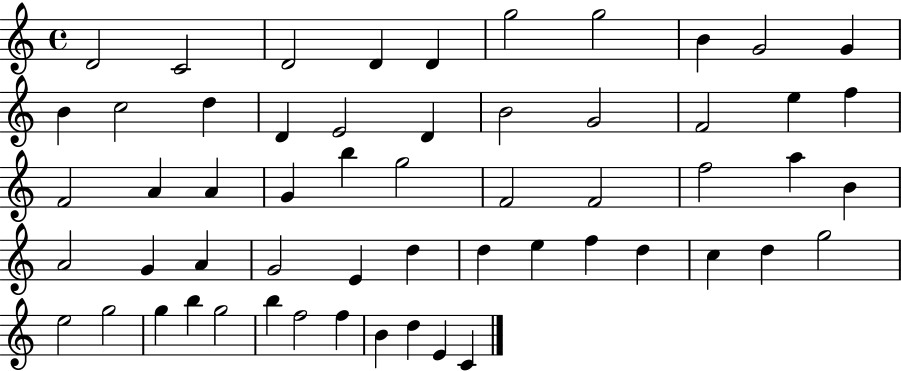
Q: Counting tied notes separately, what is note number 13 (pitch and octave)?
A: D5